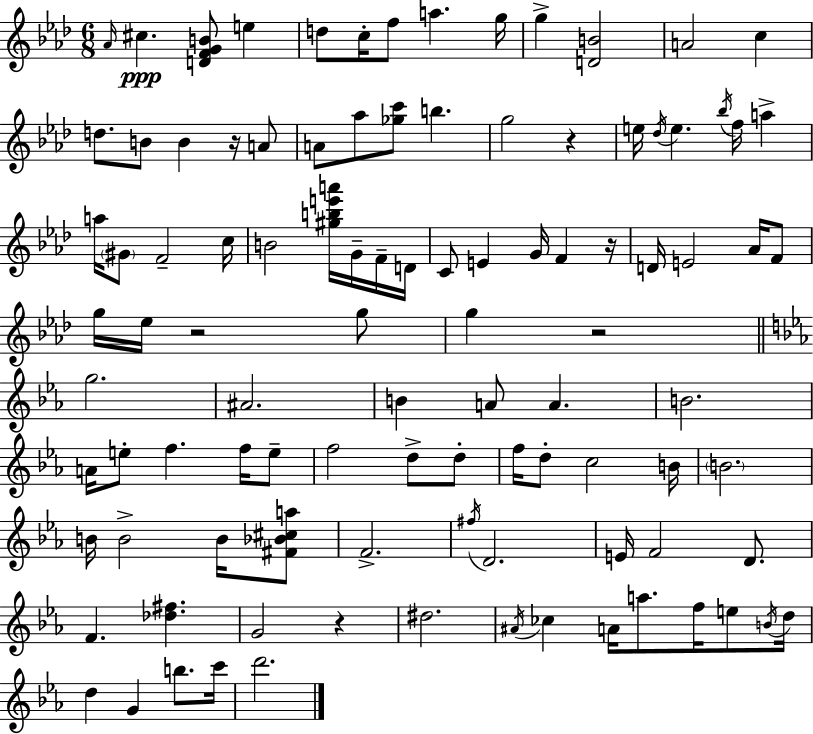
{Ab4/s} C#5/q. [D4,F4,G4,B4]/e E5/q D5/e C5/s F5/e A5/q. G5/s G5/q [D4,B4]/h A4/h C5/q D5/e. B4/e B4/q R/s A4/e A4/e Ab5/e [Gb5,C6]/e B5/q. G5/h R/q E5/s {Db5/s} E5/q. {Bb5/s} F5/s A5/q A5/s G#4/e F4/h C5/s B4/h [G#5,B5,E6,A6]/s G4/s F4/s D4/s C4/e E4/q G4/s F4/q R/s D4/s E4/h Ab4/s F4/e G5/s Eb5/s R/h G5/e G5/q R/h G5/h. A#4/h. B4/q A4/e A4/q. B4/h. A4/s E5/e F5/q. F5/s E5/e F5/h D5/e D5/e F5/s D5/e C5/h B4/s B4/h. B4/s B4/h B4/s [F#4,Bb4,C#5,A5]/e F4/h. {F#5/s} D4/h. E4/s F4/h D4/e. F4/q. [Db5,F#5]/q. G4/h R/q D#5/h. {A#4/s} Cb5/q A4/s A5/e. F5/s E5/e {B4/s} D5/s D5/q G4/q B5/e. C6/s D6/h.